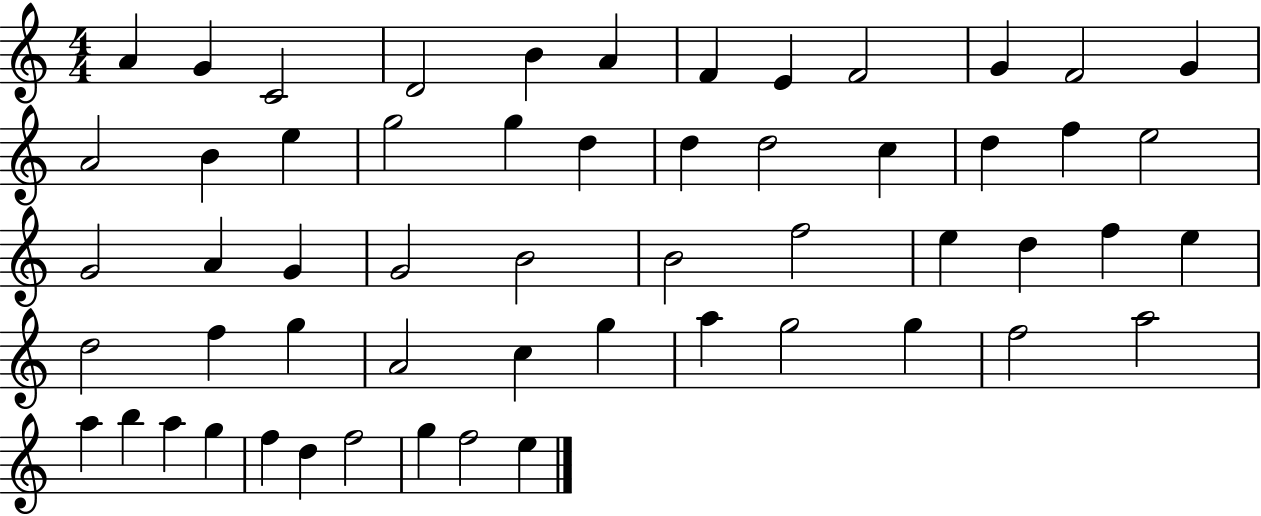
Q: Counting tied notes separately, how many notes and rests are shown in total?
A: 56